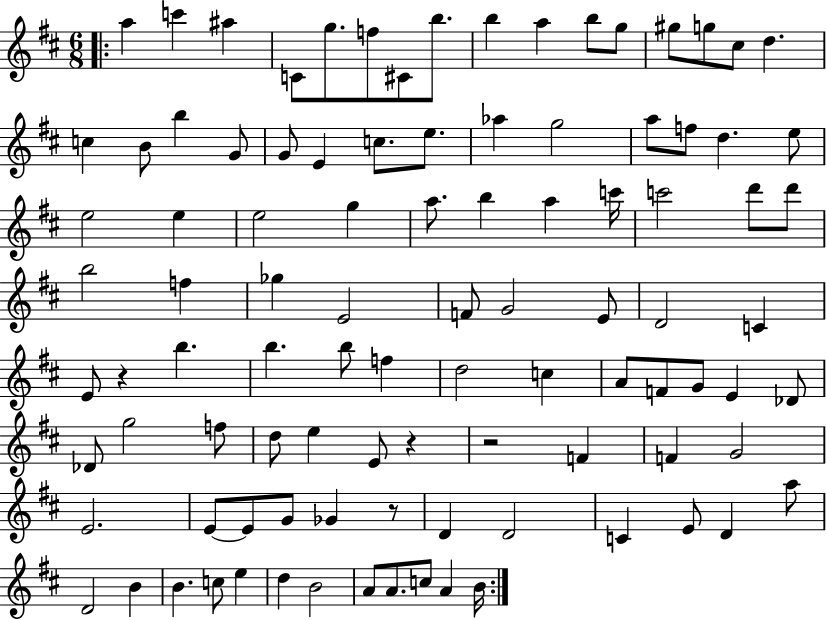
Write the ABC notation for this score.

X:1
T:
M:6/8
L:1/8
K:D
|: a2 =c'2 ^a2 | =C g3/2 =f ^C b3/2 | b2 a2 b g | ^g =g c d3 |
=c2 B b2 G | G E2 =c3/2 e3/2 | _a2 g4 | a =f d3 e |
e4 e2 | e4 g2 | a3/2 b2 a2 =c'/2 | =c'4 d' d' |
b4 =f2 | _g2 E4 | =F G4 E | D4 =C2 |
E z2 b3 | b3 b =f2 | d4 =c2 | A =F G E2 _D |
_D g4 =f | d e2 E z2 | z4 =F2 | =F2 G4 |
E6 | E- E G _G2 z | D2 D4 | =C2 E D2 a |
D4 B2 | B3 =c e2 | d2 B4 | A A3/2 =c A2 B/2 :|